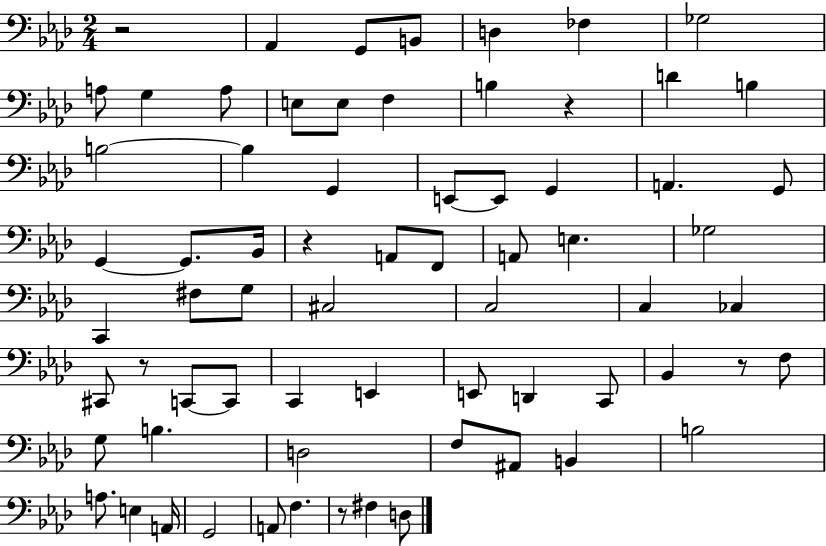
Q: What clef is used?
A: bass